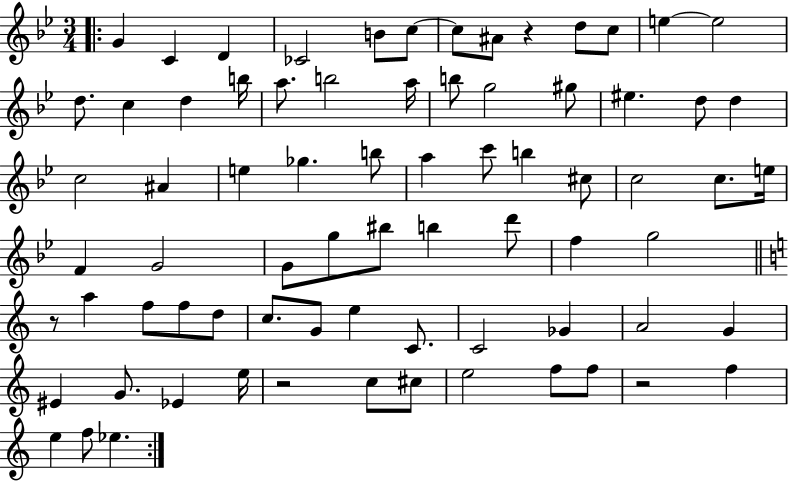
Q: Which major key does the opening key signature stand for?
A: Bb major